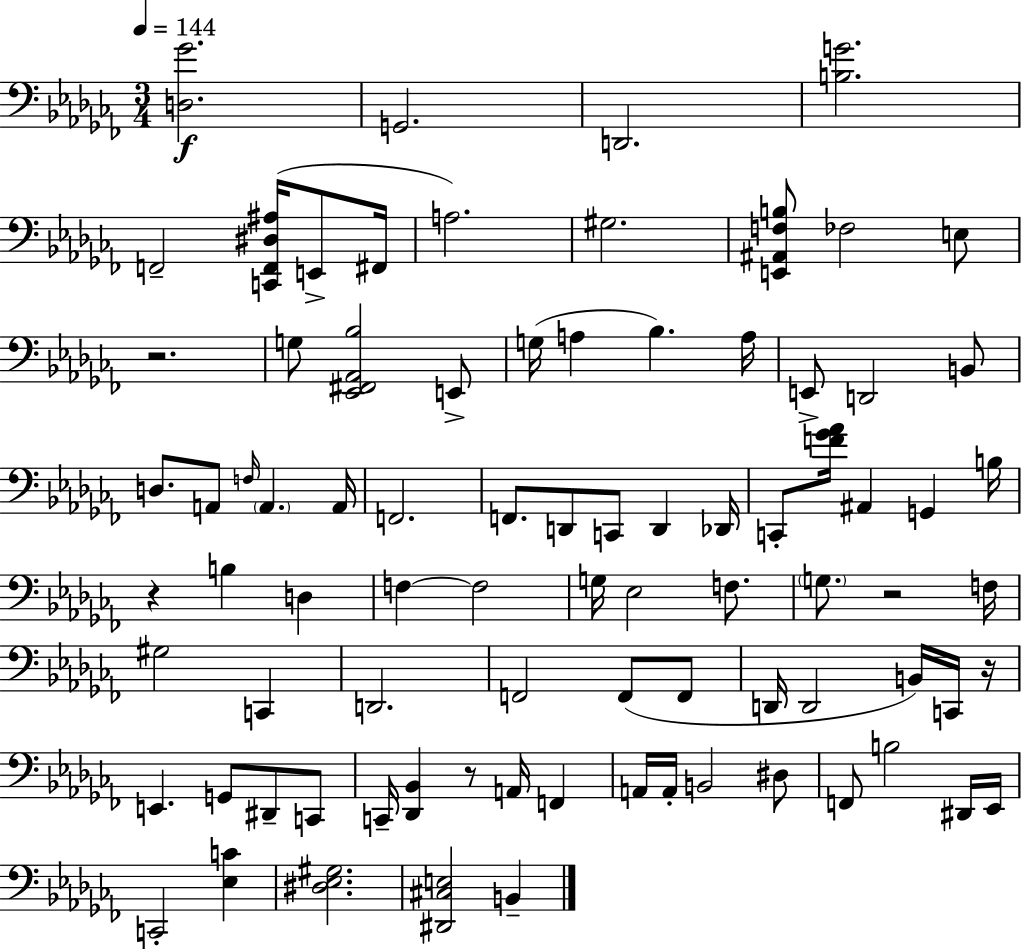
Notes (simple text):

[D3,Gb4]/h. G2/h. D2/h. [B3,G4]/h. F2/h [C2,F2,D#3,A#3]/s E2/e F#2/s A3/h. G#3/h. [E2,A#2,F3,B3]/e Fb3/h E3/e R/h. G3/e [Eb2,F#2,Ab2,Bb3]/h E2/e G3/s A3/q Bb3/q. A3/s E2/e D2/h B2/e D3/e. A2/e {F3/s} A2/q. A2/s F2/h. F2/e. D2/e C2/e D2/q Db2/s C2/e [F4,Gb4,Ab4]/s A#2/q G2/q B3/s R/q B3/q D3/q F3/q F3/h G3/s Eb3/h F3/e. G3/e. R/h F3/s G#3/h C2/q D2/h. F2/h F2/e F2/e D2/s D2/h B2/s C2/s R/s E2/q. G2/e D#2/e C2/e C2/s [Db2,Bb2]/q R/e A2/s F2/q A2/s A2/s B2/h D#3/e F2/e B3/h D#2/s Eb2/s C2/h [Eb3,C4]/q [D#3,Eb3,G#3]/h. [D#2,C#3,E3]/h B2/q